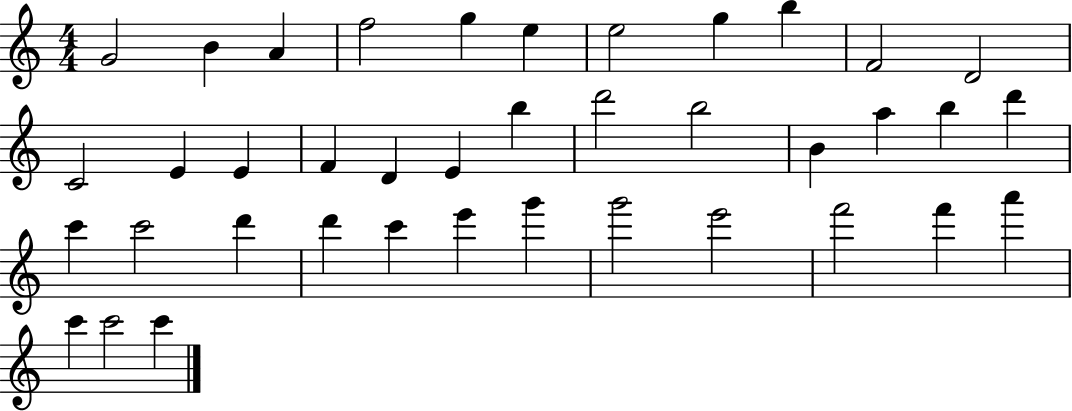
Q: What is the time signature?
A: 4/4